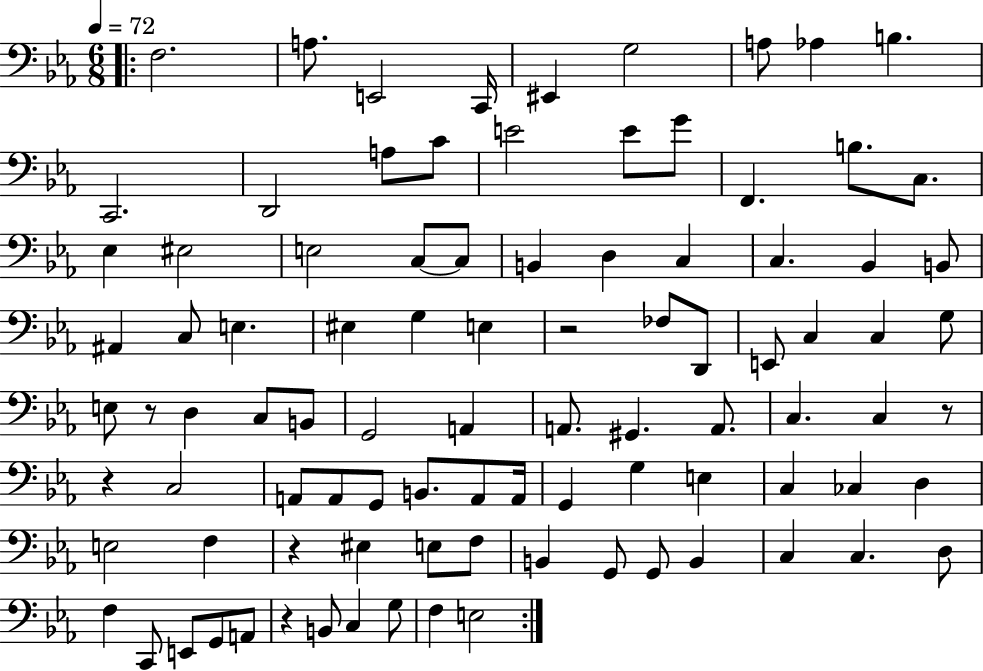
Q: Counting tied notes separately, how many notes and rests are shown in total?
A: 94